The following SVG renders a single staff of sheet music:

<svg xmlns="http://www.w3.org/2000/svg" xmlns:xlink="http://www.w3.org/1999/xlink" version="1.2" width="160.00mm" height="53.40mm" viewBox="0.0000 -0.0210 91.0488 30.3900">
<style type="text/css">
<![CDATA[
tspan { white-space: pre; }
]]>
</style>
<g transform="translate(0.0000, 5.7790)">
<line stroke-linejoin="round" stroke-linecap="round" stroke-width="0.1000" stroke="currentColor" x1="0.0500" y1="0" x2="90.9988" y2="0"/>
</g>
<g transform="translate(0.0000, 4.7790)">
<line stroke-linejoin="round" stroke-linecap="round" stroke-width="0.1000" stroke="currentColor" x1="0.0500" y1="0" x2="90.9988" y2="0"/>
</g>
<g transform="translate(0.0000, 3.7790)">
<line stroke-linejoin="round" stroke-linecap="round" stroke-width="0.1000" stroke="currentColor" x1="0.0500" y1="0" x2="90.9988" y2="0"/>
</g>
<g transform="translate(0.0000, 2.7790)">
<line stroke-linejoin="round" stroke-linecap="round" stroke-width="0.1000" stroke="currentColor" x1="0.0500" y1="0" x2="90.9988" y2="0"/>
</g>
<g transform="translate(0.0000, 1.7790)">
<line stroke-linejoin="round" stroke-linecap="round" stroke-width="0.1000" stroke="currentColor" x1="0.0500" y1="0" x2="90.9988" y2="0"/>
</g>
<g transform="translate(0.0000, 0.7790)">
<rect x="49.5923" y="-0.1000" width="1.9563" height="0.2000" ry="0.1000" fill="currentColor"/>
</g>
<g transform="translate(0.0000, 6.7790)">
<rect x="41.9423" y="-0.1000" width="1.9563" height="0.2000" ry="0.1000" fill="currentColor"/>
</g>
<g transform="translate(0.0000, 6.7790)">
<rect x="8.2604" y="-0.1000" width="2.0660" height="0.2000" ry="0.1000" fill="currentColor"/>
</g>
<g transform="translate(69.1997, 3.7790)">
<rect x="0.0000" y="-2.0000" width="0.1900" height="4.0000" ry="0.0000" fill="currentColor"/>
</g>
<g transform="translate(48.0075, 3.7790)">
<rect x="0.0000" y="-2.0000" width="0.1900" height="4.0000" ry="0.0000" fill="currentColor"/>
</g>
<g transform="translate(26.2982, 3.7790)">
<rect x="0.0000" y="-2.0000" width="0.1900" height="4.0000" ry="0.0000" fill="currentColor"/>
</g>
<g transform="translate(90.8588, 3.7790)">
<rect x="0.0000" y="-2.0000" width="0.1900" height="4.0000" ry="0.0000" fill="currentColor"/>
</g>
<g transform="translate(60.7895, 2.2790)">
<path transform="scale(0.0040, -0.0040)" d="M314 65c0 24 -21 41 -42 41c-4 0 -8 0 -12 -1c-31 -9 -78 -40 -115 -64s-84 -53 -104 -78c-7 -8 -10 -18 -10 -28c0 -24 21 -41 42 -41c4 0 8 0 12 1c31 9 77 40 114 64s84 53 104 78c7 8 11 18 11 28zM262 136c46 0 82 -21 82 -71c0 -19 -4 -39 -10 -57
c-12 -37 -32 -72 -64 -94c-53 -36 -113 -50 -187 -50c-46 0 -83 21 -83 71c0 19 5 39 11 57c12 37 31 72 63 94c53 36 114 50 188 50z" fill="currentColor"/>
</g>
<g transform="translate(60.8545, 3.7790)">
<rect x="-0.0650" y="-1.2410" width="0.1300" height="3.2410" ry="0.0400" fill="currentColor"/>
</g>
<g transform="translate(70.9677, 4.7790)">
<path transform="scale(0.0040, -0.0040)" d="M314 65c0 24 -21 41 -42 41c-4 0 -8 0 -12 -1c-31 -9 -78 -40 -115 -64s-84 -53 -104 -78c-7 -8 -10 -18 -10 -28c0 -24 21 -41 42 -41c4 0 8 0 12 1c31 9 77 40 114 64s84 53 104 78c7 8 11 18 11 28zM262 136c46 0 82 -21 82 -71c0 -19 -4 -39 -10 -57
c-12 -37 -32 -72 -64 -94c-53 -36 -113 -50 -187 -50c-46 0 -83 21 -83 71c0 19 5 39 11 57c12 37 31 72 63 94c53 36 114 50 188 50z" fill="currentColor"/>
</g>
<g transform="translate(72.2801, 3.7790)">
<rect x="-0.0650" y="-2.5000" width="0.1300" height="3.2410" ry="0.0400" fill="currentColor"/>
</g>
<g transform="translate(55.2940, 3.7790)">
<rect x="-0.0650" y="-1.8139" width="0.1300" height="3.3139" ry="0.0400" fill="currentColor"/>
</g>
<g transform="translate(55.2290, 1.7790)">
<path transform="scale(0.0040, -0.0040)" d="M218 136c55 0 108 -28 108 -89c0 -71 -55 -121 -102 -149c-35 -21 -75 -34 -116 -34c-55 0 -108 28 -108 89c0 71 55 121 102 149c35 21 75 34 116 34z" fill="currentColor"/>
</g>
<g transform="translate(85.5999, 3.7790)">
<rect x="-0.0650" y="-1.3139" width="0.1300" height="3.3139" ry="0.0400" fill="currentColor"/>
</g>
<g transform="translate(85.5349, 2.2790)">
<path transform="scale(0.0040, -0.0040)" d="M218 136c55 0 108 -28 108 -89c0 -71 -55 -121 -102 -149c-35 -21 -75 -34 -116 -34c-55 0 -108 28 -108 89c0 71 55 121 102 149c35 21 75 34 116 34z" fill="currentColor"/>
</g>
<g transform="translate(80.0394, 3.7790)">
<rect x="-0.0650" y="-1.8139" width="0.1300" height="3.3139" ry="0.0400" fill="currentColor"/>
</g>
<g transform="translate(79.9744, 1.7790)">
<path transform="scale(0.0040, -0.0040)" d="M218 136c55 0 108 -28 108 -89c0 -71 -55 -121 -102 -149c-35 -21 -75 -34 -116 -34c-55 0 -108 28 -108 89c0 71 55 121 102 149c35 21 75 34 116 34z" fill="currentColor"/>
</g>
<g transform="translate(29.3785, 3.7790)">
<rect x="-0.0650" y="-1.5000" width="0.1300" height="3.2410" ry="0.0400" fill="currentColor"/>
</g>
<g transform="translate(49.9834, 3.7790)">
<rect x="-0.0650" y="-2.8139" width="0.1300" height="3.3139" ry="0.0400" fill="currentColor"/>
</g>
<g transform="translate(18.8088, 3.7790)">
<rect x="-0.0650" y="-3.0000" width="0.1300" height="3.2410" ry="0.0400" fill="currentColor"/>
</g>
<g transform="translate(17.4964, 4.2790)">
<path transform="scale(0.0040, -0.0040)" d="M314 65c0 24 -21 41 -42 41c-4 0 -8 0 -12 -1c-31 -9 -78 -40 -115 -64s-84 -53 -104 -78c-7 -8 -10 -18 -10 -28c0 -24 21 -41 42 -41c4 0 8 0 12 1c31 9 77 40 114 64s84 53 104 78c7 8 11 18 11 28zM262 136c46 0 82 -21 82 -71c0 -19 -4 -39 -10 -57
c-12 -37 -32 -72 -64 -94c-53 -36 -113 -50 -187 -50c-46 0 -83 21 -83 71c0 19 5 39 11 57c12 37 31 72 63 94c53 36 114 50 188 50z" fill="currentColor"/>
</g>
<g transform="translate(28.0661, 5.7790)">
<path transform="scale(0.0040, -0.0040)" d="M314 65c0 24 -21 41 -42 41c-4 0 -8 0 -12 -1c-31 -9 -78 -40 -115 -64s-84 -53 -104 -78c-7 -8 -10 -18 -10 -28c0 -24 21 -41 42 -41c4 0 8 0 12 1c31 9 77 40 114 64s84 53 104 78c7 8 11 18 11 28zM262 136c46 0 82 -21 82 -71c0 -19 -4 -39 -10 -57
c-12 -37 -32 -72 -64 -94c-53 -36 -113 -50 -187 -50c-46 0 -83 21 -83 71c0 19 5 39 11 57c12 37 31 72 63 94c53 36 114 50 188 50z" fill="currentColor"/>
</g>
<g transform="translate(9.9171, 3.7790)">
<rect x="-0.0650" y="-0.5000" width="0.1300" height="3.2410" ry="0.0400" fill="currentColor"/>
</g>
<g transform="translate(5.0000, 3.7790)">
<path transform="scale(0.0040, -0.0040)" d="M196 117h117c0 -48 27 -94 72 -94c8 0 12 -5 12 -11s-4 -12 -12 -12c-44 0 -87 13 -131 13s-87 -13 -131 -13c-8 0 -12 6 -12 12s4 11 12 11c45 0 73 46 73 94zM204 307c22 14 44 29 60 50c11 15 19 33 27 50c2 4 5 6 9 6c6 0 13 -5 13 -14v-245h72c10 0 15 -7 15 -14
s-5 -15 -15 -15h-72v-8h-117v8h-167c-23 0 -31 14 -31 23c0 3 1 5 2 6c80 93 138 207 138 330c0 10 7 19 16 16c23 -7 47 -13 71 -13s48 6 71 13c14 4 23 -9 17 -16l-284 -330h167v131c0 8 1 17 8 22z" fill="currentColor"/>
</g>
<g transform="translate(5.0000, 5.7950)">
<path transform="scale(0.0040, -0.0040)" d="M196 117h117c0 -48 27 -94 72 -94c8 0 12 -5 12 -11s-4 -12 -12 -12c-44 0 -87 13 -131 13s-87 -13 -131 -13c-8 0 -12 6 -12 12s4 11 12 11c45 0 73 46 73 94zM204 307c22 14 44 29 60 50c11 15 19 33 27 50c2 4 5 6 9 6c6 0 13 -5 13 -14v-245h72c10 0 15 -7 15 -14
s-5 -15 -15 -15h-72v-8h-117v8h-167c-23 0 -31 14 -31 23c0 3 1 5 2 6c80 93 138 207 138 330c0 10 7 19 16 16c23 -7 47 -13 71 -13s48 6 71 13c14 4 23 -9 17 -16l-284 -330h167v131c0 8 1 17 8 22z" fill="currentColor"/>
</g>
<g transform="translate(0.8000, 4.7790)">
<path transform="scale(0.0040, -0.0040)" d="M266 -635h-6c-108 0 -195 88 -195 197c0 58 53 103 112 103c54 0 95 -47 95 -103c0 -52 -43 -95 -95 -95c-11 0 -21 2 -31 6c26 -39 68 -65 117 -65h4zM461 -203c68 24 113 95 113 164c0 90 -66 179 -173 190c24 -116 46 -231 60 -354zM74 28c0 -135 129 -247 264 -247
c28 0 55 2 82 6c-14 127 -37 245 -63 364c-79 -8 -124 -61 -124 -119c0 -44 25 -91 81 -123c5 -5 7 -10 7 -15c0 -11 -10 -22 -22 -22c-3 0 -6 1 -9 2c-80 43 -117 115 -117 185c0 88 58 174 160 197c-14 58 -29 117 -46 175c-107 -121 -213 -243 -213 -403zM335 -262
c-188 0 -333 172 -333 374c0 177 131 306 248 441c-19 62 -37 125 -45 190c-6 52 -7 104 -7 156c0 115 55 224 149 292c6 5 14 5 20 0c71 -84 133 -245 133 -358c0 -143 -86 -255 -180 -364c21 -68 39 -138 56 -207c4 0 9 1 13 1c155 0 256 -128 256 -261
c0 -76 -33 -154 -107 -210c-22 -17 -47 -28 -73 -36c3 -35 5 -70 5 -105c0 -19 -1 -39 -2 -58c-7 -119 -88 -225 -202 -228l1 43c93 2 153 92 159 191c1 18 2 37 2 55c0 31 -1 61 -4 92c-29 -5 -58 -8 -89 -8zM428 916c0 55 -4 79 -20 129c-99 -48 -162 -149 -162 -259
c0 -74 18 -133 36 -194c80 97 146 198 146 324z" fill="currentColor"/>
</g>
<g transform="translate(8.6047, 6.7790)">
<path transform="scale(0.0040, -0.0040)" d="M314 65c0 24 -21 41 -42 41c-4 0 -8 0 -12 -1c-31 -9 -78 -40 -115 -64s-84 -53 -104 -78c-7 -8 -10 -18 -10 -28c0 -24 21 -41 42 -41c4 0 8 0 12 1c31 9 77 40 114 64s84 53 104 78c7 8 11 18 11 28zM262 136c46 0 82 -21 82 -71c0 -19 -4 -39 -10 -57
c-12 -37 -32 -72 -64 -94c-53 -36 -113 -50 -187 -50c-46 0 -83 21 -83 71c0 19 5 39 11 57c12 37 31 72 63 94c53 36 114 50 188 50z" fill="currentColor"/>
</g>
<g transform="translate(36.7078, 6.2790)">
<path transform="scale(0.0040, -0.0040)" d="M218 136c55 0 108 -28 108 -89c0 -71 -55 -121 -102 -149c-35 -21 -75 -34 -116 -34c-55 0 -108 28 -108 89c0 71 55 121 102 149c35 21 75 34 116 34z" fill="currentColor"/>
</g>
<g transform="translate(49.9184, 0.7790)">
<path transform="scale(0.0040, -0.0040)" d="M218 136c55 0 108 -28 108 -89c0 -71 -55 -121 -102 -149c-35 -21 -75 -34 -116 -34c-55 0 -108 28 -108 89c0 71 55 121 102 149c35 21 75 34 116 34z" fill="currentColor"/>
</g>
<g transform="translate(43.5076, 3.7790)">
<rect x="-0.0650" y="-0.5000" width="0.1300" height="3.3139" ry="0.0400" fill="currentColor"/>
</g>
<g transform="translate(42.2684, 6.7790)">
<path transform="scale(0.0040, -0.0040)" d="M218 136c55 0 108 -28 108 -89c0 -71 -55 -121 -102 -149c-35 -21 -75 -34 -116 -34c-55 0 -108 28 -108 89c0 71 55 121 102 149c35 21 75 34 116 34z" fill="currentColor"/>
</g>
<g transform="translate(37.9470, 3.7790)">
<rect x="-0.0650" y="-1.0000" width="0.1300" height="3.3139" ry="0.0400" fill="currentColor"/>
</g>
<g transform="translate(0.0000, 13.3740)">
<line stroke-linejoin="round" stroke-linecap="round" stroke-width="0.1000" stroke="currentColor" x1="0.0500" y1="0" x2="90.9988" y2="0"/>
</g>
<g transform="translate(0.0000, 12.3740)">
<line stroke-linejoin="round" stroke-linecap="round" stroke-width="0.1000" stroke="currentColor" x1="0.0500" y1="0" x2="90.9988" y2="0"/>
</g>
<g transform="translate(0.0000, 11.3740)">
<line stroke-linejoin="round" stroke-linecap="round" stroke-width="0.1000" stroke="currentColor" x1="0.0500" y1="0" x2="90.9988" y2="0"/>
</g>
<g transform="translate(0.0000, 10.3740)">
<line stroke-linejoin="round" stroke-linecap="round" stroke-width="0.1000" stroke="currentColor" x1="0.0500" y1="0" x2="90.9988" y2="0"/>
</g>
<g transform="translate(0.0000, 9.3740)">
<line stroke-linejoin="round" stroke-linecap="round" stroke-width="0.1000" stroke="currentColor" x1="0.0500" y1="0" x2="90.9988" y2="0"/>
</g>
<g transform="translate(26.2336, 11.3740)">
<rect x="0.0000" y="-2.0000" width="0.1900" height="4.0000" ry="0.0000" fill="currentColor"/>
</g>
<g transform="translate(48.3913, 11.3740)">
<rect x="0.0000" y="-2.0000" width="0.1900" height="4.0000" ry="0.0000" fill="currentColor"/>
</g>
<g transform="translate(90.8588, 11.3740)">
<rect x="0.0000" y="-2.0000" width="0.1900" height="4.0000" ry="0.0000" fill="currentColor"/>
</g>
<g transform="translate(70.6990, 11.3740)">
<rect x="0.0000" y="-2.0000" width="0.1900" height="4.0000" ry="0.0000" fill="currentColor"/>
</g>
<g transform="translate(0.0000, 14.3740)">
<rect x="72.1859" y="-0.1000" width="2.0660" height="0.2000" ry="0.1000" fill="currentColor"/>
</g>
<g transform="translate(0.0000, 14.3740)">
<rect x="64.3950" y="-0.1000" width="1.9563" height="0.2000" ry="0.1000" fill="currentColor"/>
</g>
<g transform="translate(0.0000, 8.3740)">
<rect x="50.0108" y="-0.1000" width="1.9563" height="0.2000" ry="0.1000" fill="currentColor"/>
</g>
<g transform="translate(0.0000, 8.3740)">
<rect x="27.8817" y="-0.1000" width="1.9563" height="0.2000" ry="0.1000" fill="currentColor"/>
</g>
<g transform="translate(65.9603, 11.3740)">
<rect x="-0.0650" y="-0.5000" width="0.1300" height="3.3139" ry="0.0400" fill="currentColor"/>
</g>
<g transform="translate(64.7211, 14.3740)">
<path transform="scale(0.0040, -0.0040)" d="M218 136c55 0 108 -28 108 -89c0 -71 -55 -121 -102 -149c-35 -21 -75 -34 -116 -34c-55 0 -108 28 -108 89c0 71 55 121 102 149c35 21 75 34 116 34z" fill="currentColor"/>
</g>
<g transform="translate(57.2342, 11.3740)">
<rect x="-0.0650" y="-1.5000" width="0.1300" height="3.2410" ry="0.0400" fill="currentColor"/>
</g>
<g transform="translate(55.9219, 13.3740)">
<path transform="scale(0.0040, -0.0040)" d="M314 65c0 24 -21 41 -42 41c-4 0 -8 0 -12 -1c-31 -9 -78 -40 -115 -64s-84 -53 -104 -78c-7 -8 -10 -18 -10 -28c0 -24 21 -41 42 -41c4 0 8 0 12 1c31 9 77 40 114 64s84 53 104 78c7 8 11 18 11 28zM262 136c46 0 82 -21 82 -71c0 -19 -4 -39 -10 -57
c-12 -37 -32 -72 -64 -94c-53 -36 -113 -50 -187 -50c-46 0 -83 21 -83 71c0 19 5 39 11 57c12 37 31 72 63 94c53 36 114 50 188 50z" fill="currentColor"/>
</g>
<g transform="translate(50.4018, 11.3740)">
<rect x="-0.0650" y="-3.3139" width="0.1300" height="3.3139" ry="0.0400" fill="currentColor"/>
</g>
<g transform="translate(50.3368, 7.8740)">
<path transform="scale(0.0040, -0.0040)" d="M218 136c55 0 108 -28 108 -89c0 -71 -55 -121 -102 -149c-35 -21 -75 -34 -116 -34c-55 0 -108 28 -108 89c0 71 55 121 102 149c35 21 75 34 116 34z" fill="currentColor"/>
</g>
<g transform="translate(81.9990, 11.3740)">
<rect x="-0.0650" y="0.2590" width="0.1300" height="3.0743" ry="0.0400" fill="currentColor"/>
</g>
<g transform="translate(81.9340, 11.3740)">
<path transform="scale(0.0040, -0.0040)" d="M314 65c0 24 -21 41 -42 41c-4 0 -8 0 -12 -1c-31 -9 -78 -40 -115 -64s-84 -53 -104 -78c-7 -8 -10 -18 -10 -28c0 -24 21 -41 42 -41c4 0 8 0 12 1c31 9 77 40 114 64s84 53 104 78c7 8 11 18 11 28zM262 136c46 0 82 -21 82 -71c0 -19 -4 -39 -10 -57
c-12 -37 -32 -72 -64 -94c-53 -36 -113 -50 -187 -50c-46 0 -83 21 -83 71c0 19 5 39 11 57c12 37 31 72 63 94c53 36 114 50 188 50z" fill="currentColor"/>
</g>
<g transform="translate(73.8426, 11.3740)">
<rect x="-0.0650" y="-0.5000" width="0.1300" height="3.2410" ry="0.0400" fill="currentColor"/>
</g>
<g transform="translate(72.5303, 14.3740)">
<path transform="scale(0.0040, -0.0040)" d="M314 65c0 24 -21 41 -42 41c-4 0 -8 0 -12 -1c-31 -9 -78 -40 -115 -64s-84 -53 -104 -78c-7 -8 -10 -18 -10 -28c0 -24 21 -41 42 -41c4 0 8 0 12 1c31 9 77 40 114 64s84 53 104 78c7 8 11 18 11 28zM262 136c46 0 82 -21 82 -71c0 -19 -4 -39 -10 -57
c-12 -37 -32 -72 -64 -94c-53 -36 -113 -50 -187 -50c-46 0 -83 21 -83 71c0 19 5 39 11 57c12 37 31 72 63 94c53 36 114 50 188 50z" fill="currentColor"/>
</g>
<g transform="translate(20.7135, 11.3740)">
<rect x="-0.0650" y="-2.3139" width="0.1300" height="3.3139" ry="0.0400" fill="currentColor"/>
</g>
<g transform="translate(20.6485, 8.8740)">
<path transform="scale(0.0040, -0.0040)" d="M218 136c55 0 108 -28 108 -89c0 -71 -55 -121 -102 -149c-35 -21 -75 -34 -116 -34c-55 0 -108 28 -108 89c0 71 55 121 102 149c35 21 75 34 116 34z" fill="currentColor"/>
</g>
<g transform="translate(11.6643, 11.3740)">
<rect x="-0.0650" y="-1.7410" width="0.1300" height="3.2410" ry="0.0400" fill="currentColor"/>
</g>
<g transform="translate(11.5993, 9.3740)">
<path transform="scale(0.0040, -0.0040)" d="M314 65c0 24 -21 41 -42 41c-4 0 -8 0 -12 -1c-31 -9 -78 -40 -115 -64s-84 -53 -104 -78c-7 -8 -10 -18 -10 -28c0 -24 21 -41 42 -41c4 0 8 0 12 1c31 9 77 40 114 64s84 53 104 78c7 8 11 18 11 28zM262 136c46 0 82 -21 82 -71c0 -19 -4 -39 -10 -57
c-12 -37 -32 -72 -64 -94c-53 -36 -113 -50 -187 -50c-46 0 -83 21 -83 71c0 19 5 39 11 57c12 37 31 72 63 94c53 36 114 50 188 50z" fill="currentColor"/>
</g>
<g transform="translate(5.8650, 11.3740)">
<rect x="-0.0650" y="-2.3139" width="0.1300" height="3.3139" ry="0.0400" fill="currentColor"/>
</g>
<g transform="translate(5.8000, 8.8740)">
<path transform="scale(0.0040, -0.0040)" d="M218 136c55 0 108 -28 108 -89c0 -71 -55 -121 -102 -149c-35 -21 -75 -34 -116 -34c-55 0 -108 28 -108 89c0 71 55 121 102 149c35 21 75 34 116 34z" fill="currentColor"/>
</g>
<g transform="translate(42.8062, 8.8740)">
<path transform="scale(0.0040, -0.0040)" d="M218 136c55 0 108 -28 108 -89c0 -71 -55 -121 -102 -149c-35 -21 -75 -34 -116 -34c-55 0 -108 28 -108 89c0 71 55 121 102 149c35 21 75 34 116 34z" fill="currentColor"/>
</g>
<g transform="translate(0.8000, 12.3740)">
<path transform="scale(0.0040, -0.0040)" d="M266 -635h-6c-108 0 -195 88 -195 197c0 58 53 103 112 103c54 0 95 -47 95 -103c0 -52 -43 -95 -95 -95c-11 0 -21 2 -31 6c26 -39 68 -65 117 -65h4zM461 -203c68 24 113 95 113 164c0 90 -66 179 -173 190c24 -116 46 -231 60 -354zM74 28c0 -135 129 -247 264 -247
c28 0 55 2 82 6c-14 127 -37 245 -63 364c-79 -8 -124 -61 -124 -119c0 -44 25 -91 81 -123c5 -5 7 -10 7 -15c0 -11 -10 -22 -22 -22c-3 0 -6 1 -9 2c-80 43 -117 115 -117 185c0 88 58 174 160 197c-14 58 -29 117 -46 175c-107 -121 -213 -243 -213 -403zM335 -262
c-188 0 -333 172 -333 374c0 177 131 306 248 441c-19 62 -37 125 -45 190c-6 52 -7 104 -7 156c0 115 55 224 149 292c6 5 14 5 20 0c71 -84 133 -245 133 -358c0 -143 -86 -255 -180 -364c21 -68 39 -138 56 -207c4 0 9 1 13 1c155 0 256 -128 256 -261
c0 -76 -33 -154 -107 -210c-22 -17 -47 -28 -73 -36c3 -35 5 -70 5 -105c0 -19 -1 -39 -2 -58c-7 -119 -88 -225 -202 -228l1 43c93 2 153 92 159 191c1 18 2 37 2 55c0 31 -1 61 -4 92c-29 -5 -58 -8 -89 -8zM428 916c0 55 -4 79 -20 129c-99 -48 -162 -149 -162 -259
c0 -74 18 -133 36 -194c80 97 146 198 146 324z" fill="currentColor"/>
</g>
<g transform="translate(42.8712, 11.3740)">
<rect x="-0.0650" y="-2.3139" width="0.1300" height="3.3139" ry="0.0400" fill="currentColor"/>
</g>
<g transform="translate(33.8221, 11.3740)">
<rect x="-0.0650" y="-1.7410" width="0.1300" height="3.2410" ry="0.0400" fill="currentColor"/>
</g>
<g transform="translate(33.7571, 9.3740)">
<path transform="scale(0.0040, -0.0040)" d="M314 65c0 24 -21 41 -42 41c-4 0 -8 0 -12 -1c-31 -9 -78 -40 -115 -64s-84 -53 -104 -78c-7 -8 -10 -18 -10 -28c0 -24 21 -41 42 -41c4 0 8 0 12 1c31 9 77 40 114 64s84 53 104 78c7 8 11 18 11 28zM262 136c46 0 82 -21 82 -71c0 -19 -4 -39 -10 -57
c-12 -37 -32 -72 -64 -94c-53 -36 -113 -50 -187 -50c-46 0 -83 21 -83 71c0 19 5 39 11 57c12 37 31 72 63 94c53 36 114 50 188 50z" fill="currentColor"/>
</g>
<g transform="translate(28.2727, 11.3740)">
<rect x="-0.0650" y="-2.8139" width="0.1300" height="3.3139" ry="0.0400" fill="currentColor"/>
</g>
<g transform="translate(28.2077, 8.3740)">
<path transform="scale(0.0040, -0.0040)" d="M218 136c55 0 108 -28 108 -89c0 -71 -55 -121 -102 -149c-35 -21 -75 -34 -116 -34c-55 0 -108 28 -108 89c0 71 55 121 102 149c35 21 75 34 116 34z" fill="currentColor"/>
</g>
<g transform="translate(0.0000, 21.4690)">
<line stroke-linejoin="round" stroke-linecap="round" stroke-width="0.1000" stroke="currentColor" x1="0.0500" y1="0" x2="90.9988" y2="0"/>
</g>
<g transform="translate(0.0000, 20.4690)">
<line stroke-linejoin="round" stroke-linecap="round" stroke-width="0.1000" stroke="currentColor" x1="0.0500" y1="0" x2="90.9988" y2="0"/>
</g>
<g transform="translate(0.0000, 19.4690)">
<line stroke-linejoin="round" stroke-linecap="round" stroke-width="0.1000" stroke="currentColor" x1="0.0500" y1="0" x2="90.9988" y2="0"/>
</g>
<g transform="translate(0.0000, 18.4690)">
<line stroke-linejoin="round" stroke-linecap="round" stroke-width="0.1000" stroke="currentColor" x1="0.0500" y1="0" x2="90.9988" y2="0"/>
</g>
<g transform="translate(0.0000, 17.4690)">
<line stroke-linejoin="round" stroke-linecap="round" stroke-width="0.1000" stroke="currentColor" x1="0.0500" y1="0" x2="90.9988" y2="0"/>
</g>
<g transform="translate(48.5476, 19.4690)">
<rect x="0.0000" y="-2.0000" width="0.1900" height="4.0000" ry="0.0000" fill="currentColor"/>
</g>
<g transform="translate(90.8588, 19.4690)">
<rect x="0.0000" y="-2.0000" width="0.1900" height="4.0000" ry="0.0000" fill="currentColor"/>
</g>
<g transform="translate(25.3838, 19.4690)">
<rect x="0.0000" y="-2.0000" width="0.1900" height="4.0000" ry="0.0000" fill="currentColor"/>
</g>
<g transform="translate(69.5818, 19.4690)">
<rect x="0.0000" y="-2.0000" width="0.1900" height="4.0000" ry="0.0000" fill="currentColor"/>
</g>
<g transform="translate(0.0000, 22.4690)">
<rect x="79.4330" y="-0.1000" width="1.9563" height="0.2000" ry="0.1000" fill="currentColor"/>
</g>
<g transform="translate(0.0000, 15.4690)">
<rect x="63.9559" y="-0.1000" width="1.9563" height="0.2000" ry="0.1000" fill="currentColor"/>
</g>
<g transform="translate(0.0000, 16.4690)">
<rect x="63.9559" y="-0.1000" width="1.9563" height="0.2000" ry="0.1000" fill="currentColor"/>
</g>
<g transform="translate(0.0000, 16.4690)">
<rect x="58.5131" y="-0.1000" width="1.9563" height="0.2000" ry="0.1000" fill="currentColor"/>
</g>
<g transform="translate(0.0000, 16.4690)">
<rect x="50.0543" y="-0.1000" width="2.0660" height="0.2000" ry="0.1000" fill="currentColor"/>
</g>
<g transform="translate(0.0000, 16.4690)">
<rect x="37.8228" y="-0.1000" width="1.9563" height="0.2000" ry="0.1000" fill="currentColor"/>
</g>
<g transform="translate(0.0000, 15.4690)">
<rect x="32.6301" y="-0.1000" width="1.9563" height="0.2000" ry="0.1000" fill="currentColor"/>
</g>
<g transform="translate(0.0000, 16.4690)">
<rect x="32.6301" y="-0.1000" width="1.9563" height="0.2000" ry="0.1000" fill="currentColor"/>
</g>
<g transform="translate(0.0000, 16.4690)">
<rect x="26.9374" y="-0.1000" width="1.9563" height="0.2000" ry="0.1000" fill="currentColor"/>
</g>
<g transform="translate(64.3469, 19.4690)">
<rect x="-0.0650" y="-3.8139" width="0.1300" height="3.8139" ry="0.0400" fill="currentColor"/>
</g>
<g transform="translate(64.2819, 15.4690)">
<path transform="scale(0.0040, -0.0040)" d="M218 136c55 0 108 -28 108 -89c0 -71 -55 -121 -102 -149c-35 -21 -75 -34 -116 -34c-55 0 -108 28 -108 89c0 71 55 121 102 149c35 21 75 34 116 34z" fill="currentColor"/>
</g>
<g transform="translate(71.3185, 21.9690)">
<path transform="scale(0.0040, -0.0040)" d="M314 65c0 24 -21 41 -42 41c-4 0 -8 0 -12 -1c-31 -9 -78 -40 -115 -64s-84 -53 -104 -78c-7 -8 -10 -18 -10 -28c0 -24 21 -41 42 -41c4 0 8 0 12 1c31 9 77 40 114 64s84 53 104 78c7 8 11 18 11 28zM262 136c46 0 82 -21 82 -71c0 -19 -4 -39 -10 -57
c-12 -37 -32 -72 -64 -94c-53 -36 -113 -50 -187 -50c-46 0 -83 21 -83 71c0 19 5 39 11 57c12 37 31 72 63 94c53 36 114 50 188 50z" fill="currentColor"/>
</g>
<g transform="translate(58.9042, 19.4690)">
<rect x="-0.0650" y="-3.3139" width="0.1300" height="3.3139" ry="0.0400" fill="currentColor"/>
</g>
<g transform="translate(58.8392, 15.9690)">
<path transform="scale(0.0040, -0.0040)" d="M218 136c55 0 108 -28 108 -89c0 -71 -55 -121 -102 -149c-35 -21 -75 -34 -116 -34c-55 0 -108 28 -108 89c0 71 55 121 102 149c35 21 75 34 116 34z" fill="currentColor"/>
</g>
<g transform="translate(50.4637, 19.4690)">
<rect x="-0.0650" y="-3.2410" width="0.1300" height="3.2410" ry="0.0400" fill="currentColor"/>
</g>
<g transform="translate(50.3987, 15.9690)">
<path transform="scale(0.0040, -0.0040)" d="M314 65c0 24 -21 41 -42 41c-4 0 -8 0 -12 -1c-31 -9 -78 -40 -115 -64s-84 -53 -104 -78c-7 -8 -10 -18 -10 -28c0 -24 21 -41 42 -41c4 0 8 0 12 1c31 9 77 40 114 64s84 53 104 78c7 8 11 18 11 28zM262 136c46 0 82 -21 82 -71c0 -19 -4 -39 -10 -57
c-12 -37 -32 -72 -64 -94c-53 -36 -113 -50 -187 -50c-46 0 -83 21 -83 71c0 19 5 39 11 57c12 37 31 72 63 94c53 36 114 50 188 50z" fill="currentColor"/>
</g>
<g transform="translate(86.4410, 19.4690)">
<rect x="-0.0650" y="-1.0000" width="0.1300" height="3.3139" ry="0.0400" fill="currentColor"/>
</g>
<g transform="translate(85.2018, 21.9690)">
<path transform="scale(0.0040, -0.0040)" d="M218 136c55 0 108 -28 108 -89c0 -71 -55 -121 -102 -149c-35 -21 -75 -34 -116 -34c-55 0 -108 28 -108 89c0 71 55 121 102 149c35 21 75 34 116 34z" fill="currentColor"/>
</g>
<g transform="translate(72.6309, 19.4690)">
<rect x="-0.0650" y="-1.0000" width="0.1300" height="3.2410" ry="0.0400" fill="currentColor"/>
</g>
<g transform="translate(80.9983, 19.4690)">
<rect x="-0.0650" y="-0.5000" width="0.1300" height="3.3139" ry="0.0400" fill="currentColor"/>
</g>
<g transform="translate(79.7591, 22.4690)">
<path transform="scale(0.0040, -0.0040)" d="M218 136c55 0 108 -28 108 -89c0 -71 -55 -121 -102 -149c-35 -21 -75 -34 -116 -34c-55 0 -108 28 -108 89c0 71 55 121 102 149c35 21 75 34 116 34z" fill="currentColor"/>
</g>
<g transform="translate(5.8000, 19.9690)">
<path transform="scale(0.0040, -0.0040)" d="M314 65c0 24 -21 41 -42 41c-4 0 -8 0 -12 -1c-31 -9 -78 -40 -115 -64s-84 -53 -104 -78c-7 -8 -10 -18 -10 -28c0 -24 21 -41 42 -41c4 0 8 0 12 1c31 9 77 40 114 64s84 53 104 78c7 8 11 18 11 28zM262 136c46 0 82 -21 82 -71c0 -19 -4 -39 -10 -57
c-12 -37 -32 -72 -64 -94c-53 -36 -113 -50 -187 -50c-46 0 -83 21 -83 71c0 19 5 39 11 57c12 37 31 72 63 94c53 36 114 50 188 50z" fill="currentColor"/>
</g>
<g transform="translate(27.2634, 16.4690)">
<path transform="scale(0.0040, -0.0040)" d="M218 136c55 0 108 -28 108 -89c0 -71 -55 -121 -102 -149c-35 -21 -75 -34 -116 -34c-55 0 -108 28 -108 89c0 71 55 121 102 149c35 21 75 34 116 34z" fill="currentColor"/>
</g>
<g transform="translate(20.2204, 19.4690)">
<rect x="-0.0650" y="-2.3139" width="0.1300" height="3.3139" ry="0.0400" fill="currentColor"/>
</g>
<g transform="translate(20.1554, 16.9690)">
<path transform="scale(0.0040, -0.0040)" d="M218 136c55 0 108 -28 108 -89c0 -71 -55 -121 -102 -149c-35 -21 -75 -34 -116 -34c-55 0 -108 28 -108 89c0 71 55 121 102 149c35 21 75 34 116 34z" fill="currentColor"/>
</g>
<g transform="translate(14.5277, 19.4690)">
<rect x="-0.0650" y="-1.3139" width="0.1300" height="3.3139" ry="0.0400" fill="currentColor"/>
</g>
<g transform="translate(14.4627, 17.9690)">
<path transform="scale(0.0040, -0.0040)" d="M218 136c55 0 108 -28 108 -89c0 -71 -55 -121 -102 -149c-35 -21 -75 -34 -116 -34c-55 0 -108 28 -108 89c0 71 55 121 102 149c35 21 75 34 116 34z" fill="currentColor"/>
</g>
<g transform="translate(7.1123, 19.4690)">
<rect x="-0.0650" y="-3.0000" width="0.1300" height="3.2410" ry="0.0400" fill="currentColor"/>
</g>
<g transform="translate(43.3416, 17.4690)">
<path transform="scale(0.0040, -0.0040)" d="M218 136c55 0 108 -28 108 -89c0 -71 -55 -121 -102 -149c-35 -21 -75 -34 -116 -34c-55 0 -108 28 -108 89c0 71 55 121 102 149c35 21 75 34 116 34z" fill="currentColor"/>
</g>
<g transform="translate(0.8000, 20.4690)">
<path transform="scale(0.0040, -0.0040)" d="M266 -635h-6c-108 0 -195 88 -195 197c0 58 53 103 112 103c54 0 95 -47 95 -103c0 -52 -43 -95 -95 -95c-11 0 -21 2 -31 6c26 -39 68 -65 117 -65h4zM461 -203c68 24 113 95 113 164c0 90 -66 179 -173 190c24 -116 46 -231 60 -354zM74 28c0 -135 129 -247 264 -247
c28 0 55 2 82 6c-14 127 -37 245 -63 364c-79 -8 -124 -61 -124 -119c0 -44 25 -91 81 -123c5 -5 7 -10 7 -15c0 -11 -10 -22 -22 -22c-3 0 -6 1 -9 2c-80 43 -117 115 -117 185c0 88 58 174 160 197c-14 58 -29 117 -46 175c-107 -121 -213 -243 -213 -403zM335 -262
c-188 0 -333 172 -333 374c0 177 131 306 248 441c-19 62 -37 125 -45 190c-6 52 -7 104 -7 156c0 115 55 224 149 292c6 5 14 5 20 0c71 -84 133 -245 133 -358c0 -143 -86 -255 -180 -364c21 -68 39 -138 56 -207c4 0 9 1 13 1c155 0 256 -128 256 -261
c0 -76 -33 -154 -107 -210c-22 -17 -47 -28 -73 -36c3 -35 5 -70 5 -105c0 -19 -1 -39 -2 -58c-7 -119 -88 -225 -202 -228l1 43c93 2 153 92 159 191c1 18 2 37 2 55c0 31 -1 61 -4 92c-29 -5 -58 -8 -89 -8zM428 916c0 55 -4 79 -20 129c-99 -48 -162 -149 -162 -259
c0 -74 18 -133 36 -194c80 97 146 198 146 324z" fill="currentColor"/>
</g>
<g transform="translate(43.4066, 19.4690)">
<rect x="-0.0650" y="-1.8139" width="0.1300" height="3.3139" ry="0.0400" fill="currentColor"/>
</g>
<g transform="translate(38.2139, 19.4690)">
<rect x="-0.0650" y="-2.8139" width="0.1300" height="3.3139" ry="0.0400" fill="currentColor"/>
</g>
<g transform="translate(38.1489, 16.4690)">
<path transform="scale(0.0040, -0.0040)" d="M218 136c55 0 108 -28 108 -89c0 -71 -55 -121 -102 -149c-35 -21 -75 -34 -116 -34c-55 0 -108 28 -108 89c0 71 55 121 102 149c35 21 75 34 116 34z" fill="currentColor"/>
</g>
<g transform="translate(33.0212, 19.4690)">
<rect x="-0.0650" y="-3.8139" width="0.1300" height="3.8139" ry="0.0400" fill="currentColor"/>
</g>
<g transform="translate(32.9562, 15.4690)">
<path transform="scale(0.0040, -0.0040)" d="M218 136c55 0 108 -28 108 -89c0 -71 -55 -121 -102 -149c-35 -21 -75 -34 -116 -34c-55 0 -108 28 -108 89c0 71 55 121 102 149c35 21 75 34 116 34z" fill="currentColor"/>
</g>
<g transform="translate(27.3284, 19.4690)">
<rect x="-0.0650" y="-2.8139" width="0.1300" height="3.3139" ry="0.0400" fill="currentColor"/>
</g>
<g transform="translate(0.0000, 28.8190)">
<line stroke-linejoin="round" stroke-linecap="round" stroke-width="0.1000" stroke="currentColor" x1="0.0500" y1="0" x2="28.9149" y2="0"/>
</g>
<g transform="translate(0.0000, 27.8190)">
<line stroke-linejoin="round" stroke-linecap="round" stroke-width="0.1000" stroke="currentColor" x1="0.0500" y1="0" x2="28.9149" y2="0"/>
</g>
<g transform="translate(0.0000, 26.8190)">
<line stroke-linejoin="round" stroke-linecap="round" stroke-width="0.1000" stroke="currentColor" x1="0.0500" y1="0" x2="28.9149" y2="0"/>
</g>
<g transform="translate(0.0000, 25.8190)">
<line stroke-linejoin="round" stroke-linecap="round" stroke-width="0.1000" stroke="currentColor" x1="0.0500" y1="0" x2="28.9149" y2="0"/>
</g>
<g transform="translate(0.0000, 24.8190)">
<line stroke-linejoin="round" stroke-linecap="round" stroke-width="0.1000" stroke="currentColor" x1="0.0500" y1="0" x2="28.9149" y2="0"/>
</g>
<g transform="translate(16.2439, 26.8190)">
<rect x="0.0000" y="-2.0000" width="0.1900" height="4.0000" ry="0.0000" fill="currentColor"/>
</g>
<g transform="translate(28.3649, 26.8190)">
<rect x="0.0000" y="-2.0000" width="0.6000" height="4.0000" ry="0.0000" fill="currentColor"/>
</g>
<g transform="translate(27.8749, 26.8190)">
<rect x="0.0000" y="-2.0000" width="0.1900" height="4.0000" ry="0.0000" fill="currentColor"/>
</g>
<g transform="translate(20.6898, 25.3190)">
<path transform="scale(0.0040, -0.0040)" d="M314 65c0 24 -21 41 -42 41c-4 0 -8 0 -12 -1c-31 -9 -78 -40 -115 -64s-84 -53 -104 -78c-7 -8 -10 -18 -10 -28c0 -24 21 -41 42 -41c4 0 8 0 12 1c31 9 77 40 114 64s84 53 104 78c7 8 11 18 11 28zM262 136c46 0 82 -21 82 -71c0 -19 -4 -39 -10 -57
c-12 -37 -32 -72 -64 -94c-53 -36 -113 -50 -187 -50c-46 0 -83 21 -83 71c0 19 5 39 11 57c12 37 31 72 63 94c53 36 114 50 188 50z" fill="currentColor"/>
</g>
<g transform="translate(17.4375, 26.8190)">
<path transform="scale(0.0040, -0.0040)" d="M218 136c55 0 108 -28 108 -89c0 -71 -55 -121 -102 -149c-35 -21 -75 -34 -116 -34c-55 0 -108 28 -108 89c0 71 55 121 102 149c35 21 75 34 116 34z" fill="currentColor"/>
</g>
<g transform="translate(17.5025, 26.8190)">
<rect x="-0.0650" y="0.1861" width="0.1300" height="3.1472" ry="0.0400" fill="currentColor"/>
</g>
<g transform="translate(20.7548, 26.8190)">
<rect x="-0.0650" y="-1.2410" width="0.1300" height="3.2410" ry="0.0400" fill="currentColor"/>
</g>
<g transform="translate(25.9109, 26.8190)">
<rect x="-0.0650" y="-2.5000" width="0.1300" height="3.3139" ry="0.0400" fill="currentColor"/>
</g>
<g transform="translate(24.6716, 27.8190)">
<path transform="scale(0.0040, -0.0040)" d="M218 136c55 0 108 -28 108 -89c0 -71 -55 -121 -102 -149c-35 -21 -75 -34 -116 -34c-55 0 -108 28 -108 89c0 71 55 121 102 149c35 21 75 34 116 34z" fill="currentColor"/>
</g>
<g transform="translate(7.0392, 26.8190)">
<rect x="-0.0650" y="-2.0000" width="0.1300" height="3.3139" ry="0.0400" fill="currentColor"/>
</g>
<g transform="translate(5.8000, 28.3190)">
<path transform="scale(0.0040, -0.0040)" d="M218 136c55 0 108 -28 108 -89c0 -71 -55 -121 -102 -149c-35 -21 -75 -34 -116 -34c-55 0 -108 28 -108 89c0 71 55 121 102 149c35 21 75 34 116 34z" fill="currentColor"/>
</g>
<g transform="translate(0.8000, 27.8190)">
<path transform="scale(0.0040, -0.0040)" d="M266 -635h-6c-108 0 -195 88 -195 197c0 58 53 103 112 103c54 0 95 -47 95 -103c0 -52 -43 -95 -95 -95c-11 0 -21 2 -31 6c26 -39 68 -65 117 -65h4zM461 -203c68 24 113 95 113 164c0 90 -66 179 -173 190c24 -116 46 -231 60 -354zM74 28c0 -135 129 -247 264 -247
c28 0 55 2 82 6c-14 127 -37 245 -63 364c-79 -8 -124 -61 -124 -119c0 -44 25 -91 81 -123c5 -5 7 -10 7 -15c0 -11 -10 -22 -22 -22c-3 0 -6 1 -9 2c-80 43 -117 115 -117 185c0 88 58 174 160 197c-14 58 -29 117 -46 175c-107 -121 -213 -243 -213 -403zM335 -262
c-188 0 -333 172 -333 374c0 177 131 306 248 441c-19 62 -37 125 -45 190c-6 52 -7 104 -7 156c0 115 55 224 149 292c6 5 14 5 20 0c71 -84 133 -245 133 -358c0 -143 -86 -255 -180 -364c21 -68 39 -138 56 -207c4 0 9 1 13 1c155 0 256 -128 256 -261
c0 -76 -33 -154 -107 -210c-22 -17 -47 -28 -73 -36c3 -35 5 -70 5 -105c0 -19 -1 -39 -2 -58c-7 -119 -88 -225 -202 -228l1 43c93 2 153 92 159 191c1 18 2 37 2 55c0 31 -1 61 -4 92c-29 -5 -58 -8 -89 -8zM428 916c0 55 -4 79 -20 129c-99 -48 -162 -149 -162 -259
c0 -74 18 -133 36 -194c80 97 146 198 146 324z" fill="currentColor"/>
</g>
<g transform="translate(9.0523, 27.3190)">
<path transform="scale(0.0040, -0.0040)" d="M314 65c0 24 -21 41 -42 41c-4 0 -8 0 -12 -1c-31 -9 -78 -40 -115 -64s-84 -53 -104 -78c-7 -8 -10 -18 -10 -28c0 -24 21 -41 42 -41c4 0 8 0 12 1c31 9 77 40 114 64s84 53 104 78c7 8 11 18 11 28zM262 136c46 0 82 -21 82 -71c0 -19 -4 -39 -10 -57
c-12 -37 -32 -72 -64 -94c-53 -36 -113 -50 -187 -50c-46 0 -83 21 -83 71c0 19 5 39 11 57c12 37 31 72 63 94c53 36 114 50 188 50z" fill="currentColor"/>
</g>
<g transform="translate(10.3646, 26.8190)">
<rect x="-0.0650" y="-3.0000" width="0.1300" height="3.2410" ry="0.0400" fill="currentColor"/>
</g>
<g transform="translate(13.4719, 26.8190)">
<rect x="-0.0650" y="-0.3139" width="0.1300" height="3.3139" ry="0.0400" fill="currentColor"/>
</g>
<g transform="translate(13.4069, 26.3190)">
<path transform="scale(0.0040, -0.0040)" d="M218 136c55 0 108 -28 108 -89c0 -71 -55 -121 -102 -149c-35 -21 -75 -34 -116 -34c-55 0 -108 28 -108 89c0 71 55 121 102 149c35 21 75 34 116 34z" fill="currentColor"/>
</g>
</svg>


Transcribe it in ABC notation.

X:1
T:
M:4/4
L:1/8
K:C
C4 A4 | E4 D2 C2 | a2 f2 e4 | G4 f2 e2 |
g2 f4 g2 | a2 f4 g2 | b2 E4 C2 | C4 B4 |
A4 e2 g2 | a2 c'2 a2 f2 | b4 b2 c'2 | D4 C2 D2 |
F2 A4 c2 | B2 e4 G2 |]